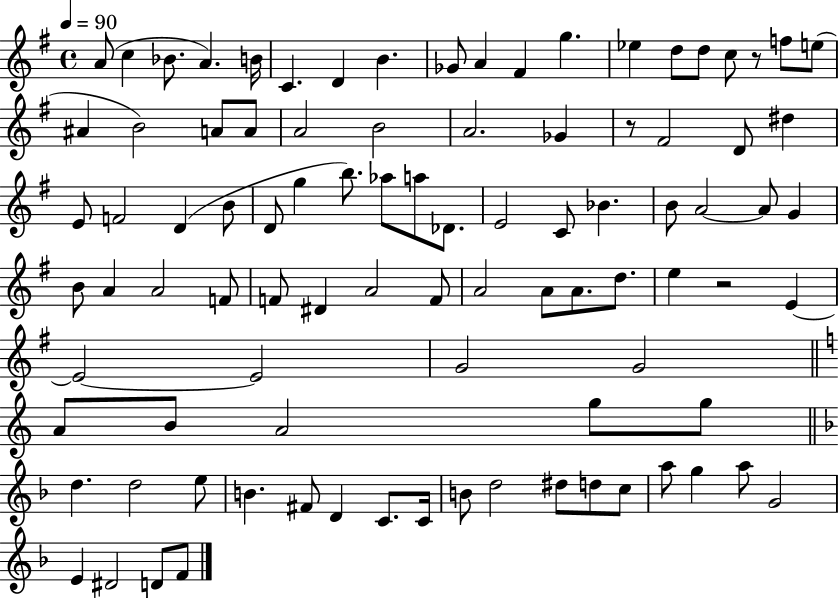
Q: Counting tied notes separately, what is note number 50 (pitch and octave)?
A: F4